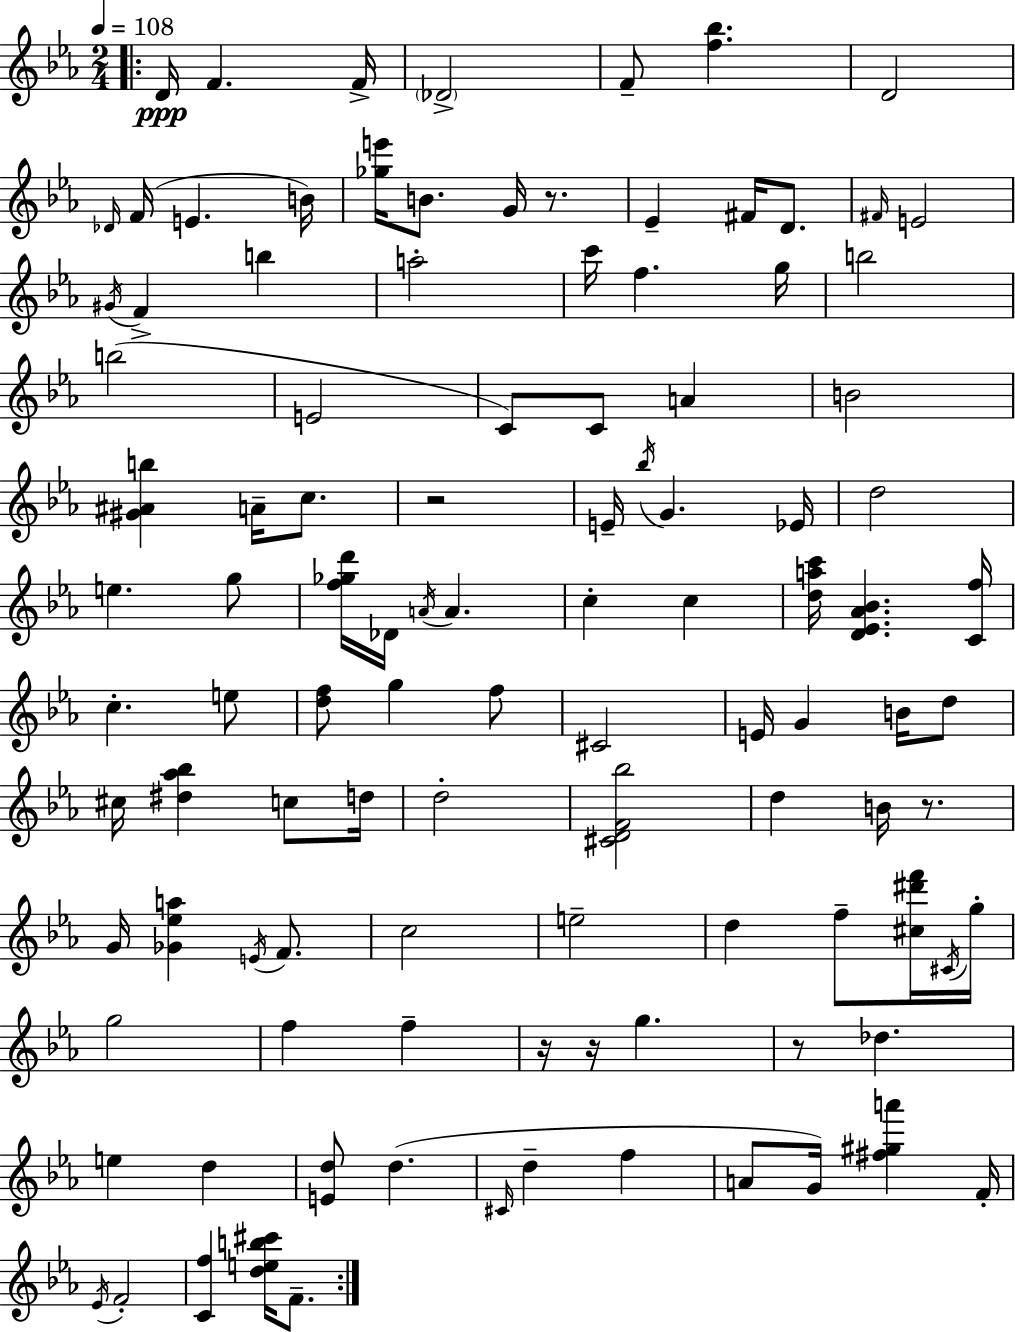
X:1
T:
M:2/4
L:1/8
Q:1/4=108
K:Cm
|: !ppp!D/2 F3 !accent!F/2 | !accent!_D4 | !tenuto!F [fb]3 | D4 |
{_D/2} (F/2 =E3 =B/2) | [_g=e']/2 =B3/2 =G/2 z3/2 | !tenuto!E2 ^F/2 D3/2 | {^F/2} =E4 |
{/^G/2} !accent!F2 =b2 | .=a4 | c'/2 f3 g/2 | =b4 |
(=b4 | =E4 | C) C =A2 | =B4 |
[^G^A=b]2 !tenuto!=A/2 c3/2 | z4 | !tenuto!=E/2 {/b/2} G3 _E/2 | d4 |
=e3 g | [f_gd']/2 _D/2 {/=A/2} =A3 | .c2 c2 | [d=ac']/2 [DE_AB]3 [Cf]/2 |
.c3 =e | [df] g2 f | ^C4 | =E/2 G2 =B/2 d |
^c/2 [^dab]2 =c =d/2 | .d4 | [^CDFb]4 | d2 =B/2 z3/2 |
G/2 [_Ge=a]2 {/=E/2} F3/2 | c4 | !tenuto!=e4 | d2 !tenuto!f [^c^d'f']/2 {/^C/2} .g/2 |
g4 | f2 !tenuto!f2 | z/2 z/2 g3 | z _d3 |
=e2 d2 | [=Ed] (d3 | {^C/2} !tenuto!d2 f2 | =A G/2) [^f^g=a']2 .=F/2 |
{/E/2} .F4 | [Cf]2 [d=e=b^c']/2 !tenuto!F3/2 :|